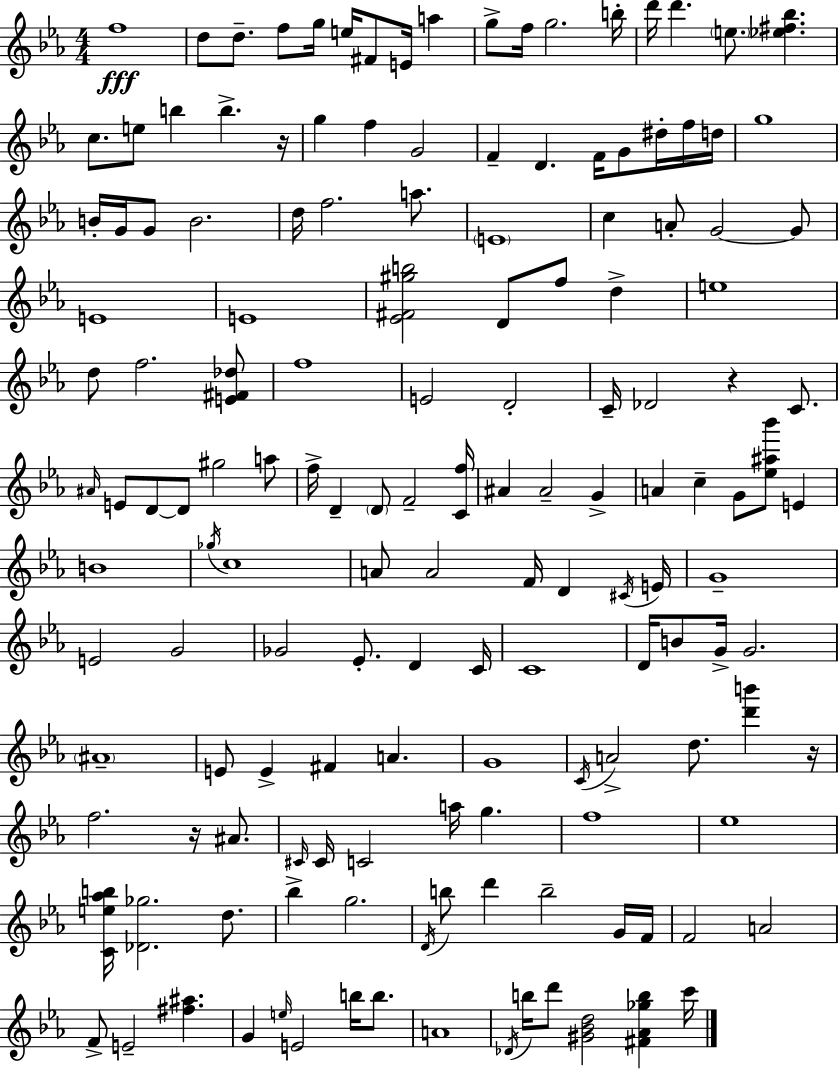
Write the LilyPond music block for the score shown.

{
  \clef treble
  \numericTimeSignature
  \time 4/4
  \key c \minor
  f''1\fff | d''8 d''8.-- f''8 g''16 e''16 fis'8 e'16 a''4 | g''8-> f''16 g''2. b''16-. | d'''16 d'''4. \parenthesize e''8. <ees'' fis'' bes''>4. | \break c''8. e''8 b''4 b''4.-> r16 | g''4 f''4 g'2 | f'4-- d'4. f'16 g'8 dis''16-. f''16 d''16 | g''1 | \break b'16-. g'16 g'8 b'2. | d''16 f''2. a''8. | \parenthesize e'1 | c''4 a'8-. g'2~ g'8 | \break e'1 | e'1 | <ees' fis' gis'' b''>2 d'8 f''8 d''4-> | e''1 | \break d''8 f''2. <e' fis' des''>8 | f''1 | e'2 d'2-. | c'16-- des'2 r4 c'8. | \break \grace { ais'16 } e'8 d'8~ d'8 gis''2 a''8 | f''16-> d'4-- \parenthesize d'8 f'2-- <c' f''>16 | ais'4 ais'2-- g'4-> | a'4 c''4-- g'8 <ees'' ais'' bes'''>8 e'4 | \break b'1 | \acciaccatura { ges''16 } c''1 | a'8 a'2 f'16 d'4 \acciaccatura { cis'16 } e'16 | g'1-- | \break e'2 g'2 | ges'2 ees'8.-. d'4 c'16 | c'1 | d'16 b'8 g'16-> g'2. | \break \parenthesize ais'1-- | e'8 e'4-> fis'4 a'4. | g'1 | \acciaccatura { c'16 } a'2-> d''8. <d''' b'''>4 r16 | \break f''2. r16 ais'8. | \grace { cis'16 } cis'16 c'2 a''16 g''4. | f''1 | ees''1 | \break <c' e'' aes'' b''>16 <des' ges''>2. d''8. | bes''4-> g''2. | \acciaccatura { d'16 } b''8 d'''4 b''2-- g'16 f'16 | f'2 a'2 | \break f'8-> e'2-- <fis'' ais''>4. | g'4 \grace { e''16 } e'2 b''16 b''8. | a'1 | \acciaccatura { des'16 } b''16 d'''8 <gis' bes' d''>2 <fis' aes' ges'' b''>4 c'''16 | \break \bar "|."
}